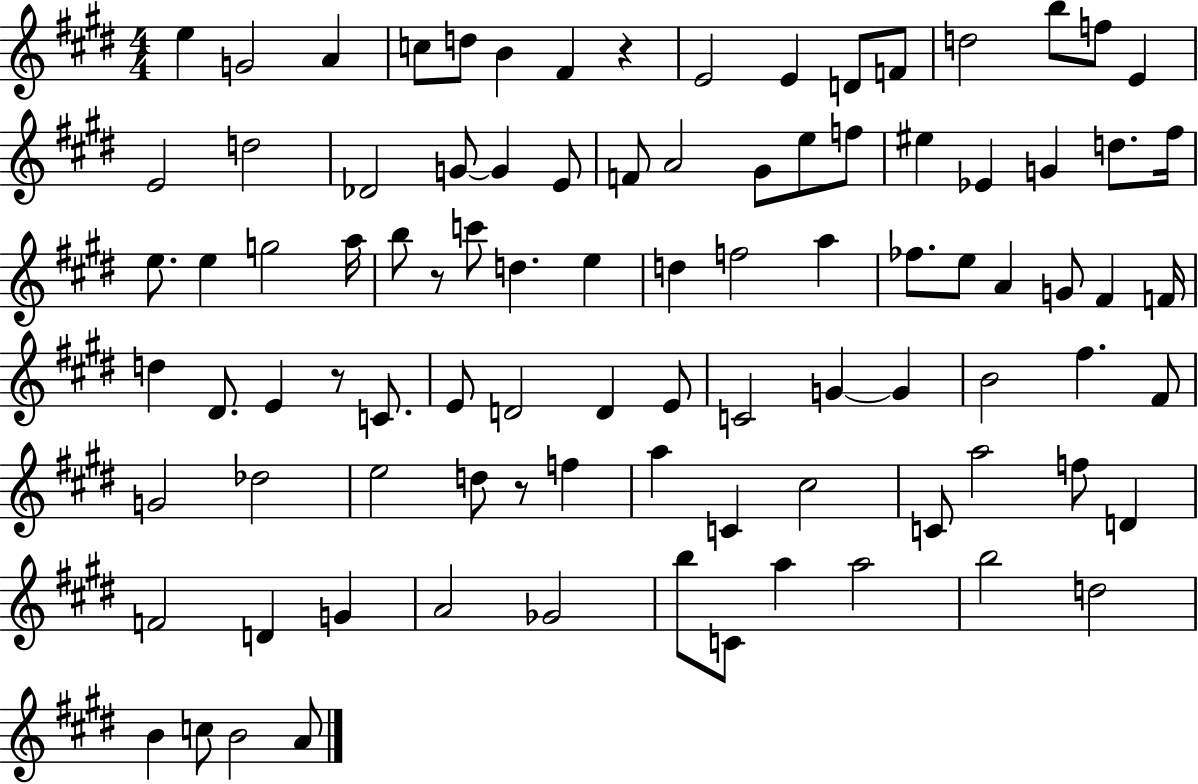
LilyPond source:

{
  \clef treble
  \numericTimeSignature
  \time 4/4
  \key e \major
  e''4 g'2 a'4 | c''8 d''8 b'4 fis'4 r4 | e'2 e'4 d'8 f'8 | d''2 b''8 f''8 e'4 | \break e'2 d''2 | des'2 g'8~ g'4 e'8 | f'8 a'2 gis'8 e''8 f''8 | eis''4 ees'4 g'4 d''8. fis''16 | \break e''8. e''4 g''2 a''16 | b''8 r8 c'''8 d''4. e''4 | d''4 f''2 a''4 | fes''8. e''8 a'4 g'8 fis'4 f'16 | \break d''4 dis'8. e'4 r8 c'8. | e'8 d'2 d'4 e'8 | c'2 g'4~ g'4 | b'2 fis''4. fis'8 | \break g'2 des''2 | e''2 d''8 r8 f''4 | a''4 c'4 cis''2 | c'8 a''2 f''8 d'4 | \break f'2 d'4 g'4 | a'2 ges'2 | b''8 c'8 a''4 a''2 | b''2 d''2 | \break b'4 c''8 b'2 a'8 | \bar "|."
}